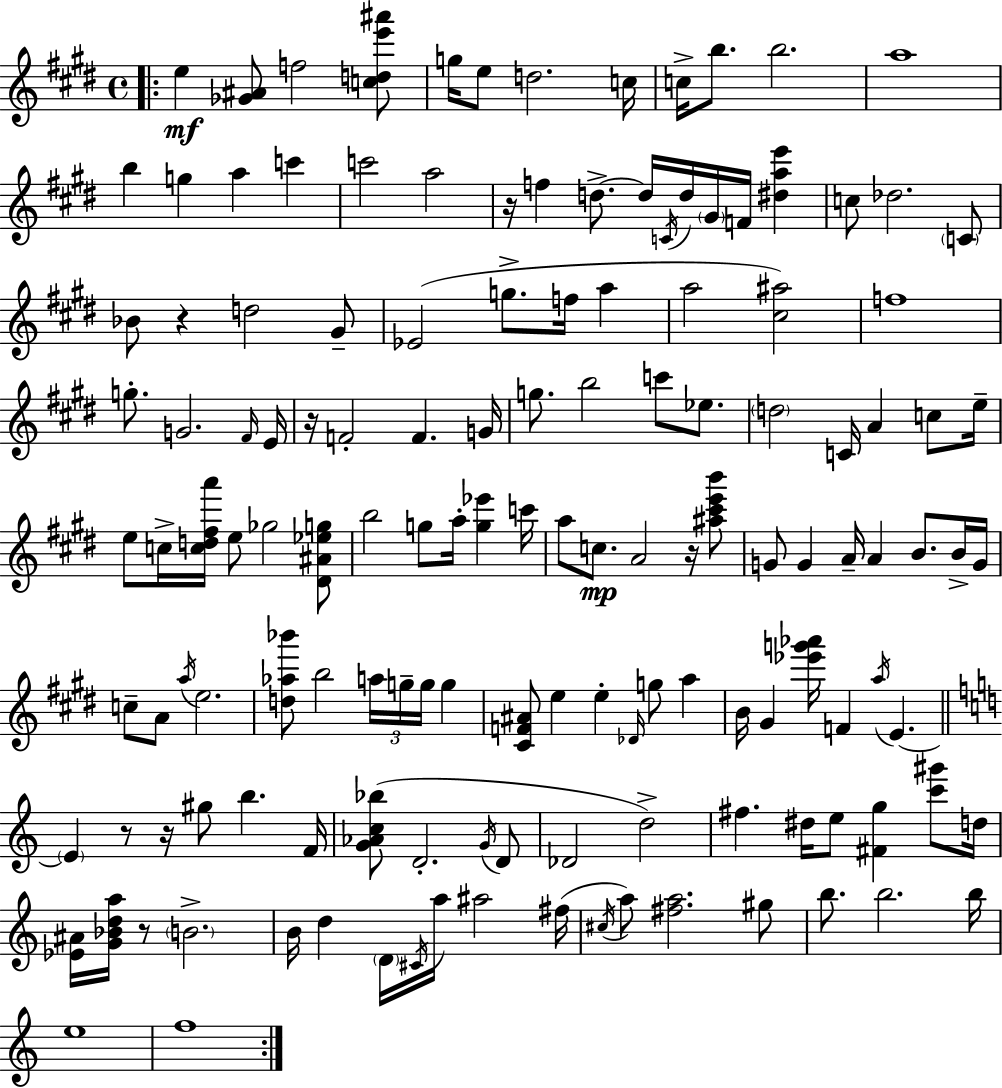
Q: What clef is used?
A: treble